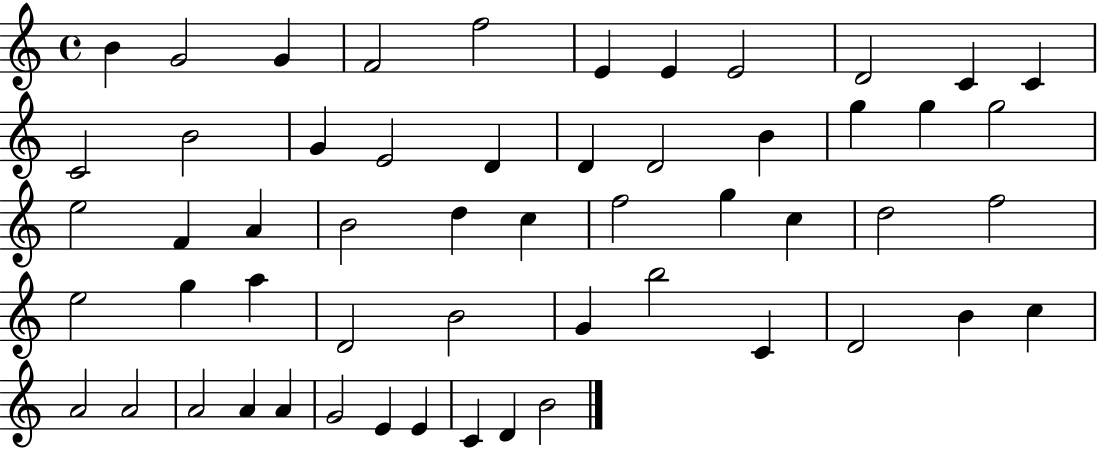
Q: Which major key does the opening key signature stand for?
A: C major